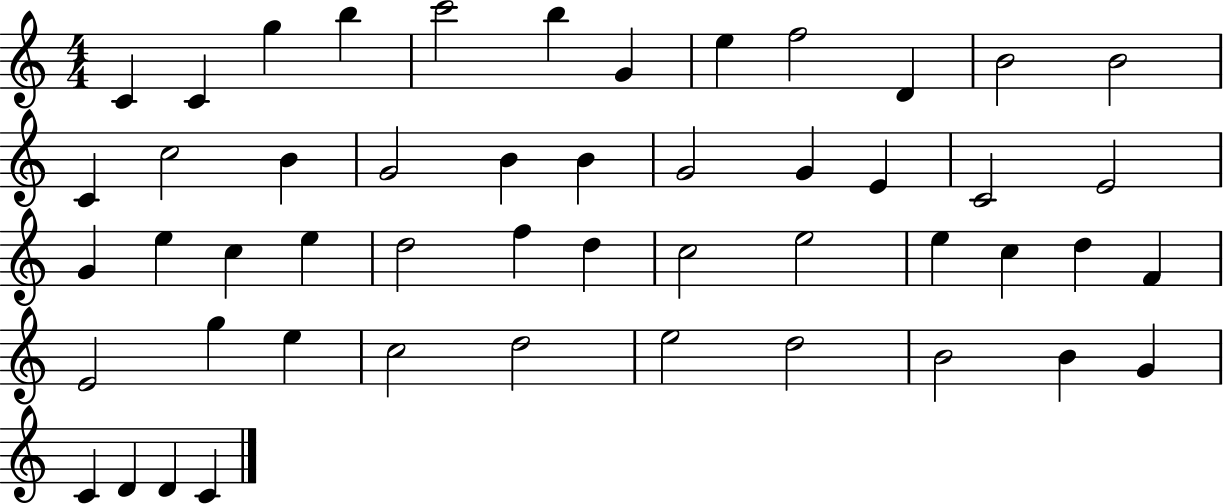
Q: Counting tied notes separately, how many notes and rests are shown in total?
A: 50